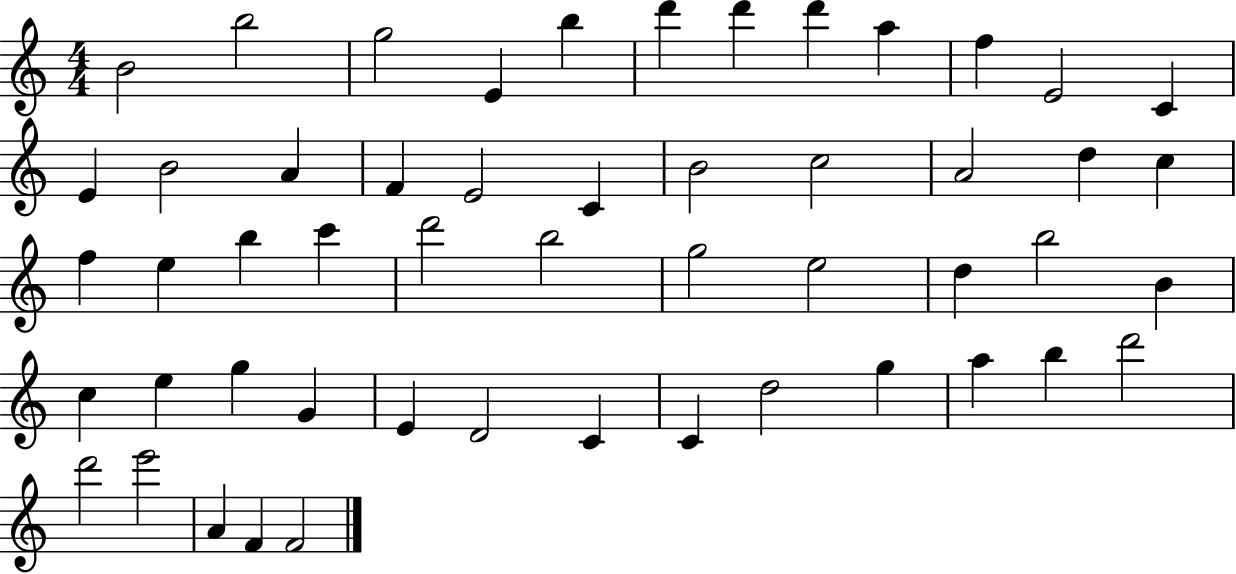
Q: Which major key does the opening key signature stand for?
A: C major